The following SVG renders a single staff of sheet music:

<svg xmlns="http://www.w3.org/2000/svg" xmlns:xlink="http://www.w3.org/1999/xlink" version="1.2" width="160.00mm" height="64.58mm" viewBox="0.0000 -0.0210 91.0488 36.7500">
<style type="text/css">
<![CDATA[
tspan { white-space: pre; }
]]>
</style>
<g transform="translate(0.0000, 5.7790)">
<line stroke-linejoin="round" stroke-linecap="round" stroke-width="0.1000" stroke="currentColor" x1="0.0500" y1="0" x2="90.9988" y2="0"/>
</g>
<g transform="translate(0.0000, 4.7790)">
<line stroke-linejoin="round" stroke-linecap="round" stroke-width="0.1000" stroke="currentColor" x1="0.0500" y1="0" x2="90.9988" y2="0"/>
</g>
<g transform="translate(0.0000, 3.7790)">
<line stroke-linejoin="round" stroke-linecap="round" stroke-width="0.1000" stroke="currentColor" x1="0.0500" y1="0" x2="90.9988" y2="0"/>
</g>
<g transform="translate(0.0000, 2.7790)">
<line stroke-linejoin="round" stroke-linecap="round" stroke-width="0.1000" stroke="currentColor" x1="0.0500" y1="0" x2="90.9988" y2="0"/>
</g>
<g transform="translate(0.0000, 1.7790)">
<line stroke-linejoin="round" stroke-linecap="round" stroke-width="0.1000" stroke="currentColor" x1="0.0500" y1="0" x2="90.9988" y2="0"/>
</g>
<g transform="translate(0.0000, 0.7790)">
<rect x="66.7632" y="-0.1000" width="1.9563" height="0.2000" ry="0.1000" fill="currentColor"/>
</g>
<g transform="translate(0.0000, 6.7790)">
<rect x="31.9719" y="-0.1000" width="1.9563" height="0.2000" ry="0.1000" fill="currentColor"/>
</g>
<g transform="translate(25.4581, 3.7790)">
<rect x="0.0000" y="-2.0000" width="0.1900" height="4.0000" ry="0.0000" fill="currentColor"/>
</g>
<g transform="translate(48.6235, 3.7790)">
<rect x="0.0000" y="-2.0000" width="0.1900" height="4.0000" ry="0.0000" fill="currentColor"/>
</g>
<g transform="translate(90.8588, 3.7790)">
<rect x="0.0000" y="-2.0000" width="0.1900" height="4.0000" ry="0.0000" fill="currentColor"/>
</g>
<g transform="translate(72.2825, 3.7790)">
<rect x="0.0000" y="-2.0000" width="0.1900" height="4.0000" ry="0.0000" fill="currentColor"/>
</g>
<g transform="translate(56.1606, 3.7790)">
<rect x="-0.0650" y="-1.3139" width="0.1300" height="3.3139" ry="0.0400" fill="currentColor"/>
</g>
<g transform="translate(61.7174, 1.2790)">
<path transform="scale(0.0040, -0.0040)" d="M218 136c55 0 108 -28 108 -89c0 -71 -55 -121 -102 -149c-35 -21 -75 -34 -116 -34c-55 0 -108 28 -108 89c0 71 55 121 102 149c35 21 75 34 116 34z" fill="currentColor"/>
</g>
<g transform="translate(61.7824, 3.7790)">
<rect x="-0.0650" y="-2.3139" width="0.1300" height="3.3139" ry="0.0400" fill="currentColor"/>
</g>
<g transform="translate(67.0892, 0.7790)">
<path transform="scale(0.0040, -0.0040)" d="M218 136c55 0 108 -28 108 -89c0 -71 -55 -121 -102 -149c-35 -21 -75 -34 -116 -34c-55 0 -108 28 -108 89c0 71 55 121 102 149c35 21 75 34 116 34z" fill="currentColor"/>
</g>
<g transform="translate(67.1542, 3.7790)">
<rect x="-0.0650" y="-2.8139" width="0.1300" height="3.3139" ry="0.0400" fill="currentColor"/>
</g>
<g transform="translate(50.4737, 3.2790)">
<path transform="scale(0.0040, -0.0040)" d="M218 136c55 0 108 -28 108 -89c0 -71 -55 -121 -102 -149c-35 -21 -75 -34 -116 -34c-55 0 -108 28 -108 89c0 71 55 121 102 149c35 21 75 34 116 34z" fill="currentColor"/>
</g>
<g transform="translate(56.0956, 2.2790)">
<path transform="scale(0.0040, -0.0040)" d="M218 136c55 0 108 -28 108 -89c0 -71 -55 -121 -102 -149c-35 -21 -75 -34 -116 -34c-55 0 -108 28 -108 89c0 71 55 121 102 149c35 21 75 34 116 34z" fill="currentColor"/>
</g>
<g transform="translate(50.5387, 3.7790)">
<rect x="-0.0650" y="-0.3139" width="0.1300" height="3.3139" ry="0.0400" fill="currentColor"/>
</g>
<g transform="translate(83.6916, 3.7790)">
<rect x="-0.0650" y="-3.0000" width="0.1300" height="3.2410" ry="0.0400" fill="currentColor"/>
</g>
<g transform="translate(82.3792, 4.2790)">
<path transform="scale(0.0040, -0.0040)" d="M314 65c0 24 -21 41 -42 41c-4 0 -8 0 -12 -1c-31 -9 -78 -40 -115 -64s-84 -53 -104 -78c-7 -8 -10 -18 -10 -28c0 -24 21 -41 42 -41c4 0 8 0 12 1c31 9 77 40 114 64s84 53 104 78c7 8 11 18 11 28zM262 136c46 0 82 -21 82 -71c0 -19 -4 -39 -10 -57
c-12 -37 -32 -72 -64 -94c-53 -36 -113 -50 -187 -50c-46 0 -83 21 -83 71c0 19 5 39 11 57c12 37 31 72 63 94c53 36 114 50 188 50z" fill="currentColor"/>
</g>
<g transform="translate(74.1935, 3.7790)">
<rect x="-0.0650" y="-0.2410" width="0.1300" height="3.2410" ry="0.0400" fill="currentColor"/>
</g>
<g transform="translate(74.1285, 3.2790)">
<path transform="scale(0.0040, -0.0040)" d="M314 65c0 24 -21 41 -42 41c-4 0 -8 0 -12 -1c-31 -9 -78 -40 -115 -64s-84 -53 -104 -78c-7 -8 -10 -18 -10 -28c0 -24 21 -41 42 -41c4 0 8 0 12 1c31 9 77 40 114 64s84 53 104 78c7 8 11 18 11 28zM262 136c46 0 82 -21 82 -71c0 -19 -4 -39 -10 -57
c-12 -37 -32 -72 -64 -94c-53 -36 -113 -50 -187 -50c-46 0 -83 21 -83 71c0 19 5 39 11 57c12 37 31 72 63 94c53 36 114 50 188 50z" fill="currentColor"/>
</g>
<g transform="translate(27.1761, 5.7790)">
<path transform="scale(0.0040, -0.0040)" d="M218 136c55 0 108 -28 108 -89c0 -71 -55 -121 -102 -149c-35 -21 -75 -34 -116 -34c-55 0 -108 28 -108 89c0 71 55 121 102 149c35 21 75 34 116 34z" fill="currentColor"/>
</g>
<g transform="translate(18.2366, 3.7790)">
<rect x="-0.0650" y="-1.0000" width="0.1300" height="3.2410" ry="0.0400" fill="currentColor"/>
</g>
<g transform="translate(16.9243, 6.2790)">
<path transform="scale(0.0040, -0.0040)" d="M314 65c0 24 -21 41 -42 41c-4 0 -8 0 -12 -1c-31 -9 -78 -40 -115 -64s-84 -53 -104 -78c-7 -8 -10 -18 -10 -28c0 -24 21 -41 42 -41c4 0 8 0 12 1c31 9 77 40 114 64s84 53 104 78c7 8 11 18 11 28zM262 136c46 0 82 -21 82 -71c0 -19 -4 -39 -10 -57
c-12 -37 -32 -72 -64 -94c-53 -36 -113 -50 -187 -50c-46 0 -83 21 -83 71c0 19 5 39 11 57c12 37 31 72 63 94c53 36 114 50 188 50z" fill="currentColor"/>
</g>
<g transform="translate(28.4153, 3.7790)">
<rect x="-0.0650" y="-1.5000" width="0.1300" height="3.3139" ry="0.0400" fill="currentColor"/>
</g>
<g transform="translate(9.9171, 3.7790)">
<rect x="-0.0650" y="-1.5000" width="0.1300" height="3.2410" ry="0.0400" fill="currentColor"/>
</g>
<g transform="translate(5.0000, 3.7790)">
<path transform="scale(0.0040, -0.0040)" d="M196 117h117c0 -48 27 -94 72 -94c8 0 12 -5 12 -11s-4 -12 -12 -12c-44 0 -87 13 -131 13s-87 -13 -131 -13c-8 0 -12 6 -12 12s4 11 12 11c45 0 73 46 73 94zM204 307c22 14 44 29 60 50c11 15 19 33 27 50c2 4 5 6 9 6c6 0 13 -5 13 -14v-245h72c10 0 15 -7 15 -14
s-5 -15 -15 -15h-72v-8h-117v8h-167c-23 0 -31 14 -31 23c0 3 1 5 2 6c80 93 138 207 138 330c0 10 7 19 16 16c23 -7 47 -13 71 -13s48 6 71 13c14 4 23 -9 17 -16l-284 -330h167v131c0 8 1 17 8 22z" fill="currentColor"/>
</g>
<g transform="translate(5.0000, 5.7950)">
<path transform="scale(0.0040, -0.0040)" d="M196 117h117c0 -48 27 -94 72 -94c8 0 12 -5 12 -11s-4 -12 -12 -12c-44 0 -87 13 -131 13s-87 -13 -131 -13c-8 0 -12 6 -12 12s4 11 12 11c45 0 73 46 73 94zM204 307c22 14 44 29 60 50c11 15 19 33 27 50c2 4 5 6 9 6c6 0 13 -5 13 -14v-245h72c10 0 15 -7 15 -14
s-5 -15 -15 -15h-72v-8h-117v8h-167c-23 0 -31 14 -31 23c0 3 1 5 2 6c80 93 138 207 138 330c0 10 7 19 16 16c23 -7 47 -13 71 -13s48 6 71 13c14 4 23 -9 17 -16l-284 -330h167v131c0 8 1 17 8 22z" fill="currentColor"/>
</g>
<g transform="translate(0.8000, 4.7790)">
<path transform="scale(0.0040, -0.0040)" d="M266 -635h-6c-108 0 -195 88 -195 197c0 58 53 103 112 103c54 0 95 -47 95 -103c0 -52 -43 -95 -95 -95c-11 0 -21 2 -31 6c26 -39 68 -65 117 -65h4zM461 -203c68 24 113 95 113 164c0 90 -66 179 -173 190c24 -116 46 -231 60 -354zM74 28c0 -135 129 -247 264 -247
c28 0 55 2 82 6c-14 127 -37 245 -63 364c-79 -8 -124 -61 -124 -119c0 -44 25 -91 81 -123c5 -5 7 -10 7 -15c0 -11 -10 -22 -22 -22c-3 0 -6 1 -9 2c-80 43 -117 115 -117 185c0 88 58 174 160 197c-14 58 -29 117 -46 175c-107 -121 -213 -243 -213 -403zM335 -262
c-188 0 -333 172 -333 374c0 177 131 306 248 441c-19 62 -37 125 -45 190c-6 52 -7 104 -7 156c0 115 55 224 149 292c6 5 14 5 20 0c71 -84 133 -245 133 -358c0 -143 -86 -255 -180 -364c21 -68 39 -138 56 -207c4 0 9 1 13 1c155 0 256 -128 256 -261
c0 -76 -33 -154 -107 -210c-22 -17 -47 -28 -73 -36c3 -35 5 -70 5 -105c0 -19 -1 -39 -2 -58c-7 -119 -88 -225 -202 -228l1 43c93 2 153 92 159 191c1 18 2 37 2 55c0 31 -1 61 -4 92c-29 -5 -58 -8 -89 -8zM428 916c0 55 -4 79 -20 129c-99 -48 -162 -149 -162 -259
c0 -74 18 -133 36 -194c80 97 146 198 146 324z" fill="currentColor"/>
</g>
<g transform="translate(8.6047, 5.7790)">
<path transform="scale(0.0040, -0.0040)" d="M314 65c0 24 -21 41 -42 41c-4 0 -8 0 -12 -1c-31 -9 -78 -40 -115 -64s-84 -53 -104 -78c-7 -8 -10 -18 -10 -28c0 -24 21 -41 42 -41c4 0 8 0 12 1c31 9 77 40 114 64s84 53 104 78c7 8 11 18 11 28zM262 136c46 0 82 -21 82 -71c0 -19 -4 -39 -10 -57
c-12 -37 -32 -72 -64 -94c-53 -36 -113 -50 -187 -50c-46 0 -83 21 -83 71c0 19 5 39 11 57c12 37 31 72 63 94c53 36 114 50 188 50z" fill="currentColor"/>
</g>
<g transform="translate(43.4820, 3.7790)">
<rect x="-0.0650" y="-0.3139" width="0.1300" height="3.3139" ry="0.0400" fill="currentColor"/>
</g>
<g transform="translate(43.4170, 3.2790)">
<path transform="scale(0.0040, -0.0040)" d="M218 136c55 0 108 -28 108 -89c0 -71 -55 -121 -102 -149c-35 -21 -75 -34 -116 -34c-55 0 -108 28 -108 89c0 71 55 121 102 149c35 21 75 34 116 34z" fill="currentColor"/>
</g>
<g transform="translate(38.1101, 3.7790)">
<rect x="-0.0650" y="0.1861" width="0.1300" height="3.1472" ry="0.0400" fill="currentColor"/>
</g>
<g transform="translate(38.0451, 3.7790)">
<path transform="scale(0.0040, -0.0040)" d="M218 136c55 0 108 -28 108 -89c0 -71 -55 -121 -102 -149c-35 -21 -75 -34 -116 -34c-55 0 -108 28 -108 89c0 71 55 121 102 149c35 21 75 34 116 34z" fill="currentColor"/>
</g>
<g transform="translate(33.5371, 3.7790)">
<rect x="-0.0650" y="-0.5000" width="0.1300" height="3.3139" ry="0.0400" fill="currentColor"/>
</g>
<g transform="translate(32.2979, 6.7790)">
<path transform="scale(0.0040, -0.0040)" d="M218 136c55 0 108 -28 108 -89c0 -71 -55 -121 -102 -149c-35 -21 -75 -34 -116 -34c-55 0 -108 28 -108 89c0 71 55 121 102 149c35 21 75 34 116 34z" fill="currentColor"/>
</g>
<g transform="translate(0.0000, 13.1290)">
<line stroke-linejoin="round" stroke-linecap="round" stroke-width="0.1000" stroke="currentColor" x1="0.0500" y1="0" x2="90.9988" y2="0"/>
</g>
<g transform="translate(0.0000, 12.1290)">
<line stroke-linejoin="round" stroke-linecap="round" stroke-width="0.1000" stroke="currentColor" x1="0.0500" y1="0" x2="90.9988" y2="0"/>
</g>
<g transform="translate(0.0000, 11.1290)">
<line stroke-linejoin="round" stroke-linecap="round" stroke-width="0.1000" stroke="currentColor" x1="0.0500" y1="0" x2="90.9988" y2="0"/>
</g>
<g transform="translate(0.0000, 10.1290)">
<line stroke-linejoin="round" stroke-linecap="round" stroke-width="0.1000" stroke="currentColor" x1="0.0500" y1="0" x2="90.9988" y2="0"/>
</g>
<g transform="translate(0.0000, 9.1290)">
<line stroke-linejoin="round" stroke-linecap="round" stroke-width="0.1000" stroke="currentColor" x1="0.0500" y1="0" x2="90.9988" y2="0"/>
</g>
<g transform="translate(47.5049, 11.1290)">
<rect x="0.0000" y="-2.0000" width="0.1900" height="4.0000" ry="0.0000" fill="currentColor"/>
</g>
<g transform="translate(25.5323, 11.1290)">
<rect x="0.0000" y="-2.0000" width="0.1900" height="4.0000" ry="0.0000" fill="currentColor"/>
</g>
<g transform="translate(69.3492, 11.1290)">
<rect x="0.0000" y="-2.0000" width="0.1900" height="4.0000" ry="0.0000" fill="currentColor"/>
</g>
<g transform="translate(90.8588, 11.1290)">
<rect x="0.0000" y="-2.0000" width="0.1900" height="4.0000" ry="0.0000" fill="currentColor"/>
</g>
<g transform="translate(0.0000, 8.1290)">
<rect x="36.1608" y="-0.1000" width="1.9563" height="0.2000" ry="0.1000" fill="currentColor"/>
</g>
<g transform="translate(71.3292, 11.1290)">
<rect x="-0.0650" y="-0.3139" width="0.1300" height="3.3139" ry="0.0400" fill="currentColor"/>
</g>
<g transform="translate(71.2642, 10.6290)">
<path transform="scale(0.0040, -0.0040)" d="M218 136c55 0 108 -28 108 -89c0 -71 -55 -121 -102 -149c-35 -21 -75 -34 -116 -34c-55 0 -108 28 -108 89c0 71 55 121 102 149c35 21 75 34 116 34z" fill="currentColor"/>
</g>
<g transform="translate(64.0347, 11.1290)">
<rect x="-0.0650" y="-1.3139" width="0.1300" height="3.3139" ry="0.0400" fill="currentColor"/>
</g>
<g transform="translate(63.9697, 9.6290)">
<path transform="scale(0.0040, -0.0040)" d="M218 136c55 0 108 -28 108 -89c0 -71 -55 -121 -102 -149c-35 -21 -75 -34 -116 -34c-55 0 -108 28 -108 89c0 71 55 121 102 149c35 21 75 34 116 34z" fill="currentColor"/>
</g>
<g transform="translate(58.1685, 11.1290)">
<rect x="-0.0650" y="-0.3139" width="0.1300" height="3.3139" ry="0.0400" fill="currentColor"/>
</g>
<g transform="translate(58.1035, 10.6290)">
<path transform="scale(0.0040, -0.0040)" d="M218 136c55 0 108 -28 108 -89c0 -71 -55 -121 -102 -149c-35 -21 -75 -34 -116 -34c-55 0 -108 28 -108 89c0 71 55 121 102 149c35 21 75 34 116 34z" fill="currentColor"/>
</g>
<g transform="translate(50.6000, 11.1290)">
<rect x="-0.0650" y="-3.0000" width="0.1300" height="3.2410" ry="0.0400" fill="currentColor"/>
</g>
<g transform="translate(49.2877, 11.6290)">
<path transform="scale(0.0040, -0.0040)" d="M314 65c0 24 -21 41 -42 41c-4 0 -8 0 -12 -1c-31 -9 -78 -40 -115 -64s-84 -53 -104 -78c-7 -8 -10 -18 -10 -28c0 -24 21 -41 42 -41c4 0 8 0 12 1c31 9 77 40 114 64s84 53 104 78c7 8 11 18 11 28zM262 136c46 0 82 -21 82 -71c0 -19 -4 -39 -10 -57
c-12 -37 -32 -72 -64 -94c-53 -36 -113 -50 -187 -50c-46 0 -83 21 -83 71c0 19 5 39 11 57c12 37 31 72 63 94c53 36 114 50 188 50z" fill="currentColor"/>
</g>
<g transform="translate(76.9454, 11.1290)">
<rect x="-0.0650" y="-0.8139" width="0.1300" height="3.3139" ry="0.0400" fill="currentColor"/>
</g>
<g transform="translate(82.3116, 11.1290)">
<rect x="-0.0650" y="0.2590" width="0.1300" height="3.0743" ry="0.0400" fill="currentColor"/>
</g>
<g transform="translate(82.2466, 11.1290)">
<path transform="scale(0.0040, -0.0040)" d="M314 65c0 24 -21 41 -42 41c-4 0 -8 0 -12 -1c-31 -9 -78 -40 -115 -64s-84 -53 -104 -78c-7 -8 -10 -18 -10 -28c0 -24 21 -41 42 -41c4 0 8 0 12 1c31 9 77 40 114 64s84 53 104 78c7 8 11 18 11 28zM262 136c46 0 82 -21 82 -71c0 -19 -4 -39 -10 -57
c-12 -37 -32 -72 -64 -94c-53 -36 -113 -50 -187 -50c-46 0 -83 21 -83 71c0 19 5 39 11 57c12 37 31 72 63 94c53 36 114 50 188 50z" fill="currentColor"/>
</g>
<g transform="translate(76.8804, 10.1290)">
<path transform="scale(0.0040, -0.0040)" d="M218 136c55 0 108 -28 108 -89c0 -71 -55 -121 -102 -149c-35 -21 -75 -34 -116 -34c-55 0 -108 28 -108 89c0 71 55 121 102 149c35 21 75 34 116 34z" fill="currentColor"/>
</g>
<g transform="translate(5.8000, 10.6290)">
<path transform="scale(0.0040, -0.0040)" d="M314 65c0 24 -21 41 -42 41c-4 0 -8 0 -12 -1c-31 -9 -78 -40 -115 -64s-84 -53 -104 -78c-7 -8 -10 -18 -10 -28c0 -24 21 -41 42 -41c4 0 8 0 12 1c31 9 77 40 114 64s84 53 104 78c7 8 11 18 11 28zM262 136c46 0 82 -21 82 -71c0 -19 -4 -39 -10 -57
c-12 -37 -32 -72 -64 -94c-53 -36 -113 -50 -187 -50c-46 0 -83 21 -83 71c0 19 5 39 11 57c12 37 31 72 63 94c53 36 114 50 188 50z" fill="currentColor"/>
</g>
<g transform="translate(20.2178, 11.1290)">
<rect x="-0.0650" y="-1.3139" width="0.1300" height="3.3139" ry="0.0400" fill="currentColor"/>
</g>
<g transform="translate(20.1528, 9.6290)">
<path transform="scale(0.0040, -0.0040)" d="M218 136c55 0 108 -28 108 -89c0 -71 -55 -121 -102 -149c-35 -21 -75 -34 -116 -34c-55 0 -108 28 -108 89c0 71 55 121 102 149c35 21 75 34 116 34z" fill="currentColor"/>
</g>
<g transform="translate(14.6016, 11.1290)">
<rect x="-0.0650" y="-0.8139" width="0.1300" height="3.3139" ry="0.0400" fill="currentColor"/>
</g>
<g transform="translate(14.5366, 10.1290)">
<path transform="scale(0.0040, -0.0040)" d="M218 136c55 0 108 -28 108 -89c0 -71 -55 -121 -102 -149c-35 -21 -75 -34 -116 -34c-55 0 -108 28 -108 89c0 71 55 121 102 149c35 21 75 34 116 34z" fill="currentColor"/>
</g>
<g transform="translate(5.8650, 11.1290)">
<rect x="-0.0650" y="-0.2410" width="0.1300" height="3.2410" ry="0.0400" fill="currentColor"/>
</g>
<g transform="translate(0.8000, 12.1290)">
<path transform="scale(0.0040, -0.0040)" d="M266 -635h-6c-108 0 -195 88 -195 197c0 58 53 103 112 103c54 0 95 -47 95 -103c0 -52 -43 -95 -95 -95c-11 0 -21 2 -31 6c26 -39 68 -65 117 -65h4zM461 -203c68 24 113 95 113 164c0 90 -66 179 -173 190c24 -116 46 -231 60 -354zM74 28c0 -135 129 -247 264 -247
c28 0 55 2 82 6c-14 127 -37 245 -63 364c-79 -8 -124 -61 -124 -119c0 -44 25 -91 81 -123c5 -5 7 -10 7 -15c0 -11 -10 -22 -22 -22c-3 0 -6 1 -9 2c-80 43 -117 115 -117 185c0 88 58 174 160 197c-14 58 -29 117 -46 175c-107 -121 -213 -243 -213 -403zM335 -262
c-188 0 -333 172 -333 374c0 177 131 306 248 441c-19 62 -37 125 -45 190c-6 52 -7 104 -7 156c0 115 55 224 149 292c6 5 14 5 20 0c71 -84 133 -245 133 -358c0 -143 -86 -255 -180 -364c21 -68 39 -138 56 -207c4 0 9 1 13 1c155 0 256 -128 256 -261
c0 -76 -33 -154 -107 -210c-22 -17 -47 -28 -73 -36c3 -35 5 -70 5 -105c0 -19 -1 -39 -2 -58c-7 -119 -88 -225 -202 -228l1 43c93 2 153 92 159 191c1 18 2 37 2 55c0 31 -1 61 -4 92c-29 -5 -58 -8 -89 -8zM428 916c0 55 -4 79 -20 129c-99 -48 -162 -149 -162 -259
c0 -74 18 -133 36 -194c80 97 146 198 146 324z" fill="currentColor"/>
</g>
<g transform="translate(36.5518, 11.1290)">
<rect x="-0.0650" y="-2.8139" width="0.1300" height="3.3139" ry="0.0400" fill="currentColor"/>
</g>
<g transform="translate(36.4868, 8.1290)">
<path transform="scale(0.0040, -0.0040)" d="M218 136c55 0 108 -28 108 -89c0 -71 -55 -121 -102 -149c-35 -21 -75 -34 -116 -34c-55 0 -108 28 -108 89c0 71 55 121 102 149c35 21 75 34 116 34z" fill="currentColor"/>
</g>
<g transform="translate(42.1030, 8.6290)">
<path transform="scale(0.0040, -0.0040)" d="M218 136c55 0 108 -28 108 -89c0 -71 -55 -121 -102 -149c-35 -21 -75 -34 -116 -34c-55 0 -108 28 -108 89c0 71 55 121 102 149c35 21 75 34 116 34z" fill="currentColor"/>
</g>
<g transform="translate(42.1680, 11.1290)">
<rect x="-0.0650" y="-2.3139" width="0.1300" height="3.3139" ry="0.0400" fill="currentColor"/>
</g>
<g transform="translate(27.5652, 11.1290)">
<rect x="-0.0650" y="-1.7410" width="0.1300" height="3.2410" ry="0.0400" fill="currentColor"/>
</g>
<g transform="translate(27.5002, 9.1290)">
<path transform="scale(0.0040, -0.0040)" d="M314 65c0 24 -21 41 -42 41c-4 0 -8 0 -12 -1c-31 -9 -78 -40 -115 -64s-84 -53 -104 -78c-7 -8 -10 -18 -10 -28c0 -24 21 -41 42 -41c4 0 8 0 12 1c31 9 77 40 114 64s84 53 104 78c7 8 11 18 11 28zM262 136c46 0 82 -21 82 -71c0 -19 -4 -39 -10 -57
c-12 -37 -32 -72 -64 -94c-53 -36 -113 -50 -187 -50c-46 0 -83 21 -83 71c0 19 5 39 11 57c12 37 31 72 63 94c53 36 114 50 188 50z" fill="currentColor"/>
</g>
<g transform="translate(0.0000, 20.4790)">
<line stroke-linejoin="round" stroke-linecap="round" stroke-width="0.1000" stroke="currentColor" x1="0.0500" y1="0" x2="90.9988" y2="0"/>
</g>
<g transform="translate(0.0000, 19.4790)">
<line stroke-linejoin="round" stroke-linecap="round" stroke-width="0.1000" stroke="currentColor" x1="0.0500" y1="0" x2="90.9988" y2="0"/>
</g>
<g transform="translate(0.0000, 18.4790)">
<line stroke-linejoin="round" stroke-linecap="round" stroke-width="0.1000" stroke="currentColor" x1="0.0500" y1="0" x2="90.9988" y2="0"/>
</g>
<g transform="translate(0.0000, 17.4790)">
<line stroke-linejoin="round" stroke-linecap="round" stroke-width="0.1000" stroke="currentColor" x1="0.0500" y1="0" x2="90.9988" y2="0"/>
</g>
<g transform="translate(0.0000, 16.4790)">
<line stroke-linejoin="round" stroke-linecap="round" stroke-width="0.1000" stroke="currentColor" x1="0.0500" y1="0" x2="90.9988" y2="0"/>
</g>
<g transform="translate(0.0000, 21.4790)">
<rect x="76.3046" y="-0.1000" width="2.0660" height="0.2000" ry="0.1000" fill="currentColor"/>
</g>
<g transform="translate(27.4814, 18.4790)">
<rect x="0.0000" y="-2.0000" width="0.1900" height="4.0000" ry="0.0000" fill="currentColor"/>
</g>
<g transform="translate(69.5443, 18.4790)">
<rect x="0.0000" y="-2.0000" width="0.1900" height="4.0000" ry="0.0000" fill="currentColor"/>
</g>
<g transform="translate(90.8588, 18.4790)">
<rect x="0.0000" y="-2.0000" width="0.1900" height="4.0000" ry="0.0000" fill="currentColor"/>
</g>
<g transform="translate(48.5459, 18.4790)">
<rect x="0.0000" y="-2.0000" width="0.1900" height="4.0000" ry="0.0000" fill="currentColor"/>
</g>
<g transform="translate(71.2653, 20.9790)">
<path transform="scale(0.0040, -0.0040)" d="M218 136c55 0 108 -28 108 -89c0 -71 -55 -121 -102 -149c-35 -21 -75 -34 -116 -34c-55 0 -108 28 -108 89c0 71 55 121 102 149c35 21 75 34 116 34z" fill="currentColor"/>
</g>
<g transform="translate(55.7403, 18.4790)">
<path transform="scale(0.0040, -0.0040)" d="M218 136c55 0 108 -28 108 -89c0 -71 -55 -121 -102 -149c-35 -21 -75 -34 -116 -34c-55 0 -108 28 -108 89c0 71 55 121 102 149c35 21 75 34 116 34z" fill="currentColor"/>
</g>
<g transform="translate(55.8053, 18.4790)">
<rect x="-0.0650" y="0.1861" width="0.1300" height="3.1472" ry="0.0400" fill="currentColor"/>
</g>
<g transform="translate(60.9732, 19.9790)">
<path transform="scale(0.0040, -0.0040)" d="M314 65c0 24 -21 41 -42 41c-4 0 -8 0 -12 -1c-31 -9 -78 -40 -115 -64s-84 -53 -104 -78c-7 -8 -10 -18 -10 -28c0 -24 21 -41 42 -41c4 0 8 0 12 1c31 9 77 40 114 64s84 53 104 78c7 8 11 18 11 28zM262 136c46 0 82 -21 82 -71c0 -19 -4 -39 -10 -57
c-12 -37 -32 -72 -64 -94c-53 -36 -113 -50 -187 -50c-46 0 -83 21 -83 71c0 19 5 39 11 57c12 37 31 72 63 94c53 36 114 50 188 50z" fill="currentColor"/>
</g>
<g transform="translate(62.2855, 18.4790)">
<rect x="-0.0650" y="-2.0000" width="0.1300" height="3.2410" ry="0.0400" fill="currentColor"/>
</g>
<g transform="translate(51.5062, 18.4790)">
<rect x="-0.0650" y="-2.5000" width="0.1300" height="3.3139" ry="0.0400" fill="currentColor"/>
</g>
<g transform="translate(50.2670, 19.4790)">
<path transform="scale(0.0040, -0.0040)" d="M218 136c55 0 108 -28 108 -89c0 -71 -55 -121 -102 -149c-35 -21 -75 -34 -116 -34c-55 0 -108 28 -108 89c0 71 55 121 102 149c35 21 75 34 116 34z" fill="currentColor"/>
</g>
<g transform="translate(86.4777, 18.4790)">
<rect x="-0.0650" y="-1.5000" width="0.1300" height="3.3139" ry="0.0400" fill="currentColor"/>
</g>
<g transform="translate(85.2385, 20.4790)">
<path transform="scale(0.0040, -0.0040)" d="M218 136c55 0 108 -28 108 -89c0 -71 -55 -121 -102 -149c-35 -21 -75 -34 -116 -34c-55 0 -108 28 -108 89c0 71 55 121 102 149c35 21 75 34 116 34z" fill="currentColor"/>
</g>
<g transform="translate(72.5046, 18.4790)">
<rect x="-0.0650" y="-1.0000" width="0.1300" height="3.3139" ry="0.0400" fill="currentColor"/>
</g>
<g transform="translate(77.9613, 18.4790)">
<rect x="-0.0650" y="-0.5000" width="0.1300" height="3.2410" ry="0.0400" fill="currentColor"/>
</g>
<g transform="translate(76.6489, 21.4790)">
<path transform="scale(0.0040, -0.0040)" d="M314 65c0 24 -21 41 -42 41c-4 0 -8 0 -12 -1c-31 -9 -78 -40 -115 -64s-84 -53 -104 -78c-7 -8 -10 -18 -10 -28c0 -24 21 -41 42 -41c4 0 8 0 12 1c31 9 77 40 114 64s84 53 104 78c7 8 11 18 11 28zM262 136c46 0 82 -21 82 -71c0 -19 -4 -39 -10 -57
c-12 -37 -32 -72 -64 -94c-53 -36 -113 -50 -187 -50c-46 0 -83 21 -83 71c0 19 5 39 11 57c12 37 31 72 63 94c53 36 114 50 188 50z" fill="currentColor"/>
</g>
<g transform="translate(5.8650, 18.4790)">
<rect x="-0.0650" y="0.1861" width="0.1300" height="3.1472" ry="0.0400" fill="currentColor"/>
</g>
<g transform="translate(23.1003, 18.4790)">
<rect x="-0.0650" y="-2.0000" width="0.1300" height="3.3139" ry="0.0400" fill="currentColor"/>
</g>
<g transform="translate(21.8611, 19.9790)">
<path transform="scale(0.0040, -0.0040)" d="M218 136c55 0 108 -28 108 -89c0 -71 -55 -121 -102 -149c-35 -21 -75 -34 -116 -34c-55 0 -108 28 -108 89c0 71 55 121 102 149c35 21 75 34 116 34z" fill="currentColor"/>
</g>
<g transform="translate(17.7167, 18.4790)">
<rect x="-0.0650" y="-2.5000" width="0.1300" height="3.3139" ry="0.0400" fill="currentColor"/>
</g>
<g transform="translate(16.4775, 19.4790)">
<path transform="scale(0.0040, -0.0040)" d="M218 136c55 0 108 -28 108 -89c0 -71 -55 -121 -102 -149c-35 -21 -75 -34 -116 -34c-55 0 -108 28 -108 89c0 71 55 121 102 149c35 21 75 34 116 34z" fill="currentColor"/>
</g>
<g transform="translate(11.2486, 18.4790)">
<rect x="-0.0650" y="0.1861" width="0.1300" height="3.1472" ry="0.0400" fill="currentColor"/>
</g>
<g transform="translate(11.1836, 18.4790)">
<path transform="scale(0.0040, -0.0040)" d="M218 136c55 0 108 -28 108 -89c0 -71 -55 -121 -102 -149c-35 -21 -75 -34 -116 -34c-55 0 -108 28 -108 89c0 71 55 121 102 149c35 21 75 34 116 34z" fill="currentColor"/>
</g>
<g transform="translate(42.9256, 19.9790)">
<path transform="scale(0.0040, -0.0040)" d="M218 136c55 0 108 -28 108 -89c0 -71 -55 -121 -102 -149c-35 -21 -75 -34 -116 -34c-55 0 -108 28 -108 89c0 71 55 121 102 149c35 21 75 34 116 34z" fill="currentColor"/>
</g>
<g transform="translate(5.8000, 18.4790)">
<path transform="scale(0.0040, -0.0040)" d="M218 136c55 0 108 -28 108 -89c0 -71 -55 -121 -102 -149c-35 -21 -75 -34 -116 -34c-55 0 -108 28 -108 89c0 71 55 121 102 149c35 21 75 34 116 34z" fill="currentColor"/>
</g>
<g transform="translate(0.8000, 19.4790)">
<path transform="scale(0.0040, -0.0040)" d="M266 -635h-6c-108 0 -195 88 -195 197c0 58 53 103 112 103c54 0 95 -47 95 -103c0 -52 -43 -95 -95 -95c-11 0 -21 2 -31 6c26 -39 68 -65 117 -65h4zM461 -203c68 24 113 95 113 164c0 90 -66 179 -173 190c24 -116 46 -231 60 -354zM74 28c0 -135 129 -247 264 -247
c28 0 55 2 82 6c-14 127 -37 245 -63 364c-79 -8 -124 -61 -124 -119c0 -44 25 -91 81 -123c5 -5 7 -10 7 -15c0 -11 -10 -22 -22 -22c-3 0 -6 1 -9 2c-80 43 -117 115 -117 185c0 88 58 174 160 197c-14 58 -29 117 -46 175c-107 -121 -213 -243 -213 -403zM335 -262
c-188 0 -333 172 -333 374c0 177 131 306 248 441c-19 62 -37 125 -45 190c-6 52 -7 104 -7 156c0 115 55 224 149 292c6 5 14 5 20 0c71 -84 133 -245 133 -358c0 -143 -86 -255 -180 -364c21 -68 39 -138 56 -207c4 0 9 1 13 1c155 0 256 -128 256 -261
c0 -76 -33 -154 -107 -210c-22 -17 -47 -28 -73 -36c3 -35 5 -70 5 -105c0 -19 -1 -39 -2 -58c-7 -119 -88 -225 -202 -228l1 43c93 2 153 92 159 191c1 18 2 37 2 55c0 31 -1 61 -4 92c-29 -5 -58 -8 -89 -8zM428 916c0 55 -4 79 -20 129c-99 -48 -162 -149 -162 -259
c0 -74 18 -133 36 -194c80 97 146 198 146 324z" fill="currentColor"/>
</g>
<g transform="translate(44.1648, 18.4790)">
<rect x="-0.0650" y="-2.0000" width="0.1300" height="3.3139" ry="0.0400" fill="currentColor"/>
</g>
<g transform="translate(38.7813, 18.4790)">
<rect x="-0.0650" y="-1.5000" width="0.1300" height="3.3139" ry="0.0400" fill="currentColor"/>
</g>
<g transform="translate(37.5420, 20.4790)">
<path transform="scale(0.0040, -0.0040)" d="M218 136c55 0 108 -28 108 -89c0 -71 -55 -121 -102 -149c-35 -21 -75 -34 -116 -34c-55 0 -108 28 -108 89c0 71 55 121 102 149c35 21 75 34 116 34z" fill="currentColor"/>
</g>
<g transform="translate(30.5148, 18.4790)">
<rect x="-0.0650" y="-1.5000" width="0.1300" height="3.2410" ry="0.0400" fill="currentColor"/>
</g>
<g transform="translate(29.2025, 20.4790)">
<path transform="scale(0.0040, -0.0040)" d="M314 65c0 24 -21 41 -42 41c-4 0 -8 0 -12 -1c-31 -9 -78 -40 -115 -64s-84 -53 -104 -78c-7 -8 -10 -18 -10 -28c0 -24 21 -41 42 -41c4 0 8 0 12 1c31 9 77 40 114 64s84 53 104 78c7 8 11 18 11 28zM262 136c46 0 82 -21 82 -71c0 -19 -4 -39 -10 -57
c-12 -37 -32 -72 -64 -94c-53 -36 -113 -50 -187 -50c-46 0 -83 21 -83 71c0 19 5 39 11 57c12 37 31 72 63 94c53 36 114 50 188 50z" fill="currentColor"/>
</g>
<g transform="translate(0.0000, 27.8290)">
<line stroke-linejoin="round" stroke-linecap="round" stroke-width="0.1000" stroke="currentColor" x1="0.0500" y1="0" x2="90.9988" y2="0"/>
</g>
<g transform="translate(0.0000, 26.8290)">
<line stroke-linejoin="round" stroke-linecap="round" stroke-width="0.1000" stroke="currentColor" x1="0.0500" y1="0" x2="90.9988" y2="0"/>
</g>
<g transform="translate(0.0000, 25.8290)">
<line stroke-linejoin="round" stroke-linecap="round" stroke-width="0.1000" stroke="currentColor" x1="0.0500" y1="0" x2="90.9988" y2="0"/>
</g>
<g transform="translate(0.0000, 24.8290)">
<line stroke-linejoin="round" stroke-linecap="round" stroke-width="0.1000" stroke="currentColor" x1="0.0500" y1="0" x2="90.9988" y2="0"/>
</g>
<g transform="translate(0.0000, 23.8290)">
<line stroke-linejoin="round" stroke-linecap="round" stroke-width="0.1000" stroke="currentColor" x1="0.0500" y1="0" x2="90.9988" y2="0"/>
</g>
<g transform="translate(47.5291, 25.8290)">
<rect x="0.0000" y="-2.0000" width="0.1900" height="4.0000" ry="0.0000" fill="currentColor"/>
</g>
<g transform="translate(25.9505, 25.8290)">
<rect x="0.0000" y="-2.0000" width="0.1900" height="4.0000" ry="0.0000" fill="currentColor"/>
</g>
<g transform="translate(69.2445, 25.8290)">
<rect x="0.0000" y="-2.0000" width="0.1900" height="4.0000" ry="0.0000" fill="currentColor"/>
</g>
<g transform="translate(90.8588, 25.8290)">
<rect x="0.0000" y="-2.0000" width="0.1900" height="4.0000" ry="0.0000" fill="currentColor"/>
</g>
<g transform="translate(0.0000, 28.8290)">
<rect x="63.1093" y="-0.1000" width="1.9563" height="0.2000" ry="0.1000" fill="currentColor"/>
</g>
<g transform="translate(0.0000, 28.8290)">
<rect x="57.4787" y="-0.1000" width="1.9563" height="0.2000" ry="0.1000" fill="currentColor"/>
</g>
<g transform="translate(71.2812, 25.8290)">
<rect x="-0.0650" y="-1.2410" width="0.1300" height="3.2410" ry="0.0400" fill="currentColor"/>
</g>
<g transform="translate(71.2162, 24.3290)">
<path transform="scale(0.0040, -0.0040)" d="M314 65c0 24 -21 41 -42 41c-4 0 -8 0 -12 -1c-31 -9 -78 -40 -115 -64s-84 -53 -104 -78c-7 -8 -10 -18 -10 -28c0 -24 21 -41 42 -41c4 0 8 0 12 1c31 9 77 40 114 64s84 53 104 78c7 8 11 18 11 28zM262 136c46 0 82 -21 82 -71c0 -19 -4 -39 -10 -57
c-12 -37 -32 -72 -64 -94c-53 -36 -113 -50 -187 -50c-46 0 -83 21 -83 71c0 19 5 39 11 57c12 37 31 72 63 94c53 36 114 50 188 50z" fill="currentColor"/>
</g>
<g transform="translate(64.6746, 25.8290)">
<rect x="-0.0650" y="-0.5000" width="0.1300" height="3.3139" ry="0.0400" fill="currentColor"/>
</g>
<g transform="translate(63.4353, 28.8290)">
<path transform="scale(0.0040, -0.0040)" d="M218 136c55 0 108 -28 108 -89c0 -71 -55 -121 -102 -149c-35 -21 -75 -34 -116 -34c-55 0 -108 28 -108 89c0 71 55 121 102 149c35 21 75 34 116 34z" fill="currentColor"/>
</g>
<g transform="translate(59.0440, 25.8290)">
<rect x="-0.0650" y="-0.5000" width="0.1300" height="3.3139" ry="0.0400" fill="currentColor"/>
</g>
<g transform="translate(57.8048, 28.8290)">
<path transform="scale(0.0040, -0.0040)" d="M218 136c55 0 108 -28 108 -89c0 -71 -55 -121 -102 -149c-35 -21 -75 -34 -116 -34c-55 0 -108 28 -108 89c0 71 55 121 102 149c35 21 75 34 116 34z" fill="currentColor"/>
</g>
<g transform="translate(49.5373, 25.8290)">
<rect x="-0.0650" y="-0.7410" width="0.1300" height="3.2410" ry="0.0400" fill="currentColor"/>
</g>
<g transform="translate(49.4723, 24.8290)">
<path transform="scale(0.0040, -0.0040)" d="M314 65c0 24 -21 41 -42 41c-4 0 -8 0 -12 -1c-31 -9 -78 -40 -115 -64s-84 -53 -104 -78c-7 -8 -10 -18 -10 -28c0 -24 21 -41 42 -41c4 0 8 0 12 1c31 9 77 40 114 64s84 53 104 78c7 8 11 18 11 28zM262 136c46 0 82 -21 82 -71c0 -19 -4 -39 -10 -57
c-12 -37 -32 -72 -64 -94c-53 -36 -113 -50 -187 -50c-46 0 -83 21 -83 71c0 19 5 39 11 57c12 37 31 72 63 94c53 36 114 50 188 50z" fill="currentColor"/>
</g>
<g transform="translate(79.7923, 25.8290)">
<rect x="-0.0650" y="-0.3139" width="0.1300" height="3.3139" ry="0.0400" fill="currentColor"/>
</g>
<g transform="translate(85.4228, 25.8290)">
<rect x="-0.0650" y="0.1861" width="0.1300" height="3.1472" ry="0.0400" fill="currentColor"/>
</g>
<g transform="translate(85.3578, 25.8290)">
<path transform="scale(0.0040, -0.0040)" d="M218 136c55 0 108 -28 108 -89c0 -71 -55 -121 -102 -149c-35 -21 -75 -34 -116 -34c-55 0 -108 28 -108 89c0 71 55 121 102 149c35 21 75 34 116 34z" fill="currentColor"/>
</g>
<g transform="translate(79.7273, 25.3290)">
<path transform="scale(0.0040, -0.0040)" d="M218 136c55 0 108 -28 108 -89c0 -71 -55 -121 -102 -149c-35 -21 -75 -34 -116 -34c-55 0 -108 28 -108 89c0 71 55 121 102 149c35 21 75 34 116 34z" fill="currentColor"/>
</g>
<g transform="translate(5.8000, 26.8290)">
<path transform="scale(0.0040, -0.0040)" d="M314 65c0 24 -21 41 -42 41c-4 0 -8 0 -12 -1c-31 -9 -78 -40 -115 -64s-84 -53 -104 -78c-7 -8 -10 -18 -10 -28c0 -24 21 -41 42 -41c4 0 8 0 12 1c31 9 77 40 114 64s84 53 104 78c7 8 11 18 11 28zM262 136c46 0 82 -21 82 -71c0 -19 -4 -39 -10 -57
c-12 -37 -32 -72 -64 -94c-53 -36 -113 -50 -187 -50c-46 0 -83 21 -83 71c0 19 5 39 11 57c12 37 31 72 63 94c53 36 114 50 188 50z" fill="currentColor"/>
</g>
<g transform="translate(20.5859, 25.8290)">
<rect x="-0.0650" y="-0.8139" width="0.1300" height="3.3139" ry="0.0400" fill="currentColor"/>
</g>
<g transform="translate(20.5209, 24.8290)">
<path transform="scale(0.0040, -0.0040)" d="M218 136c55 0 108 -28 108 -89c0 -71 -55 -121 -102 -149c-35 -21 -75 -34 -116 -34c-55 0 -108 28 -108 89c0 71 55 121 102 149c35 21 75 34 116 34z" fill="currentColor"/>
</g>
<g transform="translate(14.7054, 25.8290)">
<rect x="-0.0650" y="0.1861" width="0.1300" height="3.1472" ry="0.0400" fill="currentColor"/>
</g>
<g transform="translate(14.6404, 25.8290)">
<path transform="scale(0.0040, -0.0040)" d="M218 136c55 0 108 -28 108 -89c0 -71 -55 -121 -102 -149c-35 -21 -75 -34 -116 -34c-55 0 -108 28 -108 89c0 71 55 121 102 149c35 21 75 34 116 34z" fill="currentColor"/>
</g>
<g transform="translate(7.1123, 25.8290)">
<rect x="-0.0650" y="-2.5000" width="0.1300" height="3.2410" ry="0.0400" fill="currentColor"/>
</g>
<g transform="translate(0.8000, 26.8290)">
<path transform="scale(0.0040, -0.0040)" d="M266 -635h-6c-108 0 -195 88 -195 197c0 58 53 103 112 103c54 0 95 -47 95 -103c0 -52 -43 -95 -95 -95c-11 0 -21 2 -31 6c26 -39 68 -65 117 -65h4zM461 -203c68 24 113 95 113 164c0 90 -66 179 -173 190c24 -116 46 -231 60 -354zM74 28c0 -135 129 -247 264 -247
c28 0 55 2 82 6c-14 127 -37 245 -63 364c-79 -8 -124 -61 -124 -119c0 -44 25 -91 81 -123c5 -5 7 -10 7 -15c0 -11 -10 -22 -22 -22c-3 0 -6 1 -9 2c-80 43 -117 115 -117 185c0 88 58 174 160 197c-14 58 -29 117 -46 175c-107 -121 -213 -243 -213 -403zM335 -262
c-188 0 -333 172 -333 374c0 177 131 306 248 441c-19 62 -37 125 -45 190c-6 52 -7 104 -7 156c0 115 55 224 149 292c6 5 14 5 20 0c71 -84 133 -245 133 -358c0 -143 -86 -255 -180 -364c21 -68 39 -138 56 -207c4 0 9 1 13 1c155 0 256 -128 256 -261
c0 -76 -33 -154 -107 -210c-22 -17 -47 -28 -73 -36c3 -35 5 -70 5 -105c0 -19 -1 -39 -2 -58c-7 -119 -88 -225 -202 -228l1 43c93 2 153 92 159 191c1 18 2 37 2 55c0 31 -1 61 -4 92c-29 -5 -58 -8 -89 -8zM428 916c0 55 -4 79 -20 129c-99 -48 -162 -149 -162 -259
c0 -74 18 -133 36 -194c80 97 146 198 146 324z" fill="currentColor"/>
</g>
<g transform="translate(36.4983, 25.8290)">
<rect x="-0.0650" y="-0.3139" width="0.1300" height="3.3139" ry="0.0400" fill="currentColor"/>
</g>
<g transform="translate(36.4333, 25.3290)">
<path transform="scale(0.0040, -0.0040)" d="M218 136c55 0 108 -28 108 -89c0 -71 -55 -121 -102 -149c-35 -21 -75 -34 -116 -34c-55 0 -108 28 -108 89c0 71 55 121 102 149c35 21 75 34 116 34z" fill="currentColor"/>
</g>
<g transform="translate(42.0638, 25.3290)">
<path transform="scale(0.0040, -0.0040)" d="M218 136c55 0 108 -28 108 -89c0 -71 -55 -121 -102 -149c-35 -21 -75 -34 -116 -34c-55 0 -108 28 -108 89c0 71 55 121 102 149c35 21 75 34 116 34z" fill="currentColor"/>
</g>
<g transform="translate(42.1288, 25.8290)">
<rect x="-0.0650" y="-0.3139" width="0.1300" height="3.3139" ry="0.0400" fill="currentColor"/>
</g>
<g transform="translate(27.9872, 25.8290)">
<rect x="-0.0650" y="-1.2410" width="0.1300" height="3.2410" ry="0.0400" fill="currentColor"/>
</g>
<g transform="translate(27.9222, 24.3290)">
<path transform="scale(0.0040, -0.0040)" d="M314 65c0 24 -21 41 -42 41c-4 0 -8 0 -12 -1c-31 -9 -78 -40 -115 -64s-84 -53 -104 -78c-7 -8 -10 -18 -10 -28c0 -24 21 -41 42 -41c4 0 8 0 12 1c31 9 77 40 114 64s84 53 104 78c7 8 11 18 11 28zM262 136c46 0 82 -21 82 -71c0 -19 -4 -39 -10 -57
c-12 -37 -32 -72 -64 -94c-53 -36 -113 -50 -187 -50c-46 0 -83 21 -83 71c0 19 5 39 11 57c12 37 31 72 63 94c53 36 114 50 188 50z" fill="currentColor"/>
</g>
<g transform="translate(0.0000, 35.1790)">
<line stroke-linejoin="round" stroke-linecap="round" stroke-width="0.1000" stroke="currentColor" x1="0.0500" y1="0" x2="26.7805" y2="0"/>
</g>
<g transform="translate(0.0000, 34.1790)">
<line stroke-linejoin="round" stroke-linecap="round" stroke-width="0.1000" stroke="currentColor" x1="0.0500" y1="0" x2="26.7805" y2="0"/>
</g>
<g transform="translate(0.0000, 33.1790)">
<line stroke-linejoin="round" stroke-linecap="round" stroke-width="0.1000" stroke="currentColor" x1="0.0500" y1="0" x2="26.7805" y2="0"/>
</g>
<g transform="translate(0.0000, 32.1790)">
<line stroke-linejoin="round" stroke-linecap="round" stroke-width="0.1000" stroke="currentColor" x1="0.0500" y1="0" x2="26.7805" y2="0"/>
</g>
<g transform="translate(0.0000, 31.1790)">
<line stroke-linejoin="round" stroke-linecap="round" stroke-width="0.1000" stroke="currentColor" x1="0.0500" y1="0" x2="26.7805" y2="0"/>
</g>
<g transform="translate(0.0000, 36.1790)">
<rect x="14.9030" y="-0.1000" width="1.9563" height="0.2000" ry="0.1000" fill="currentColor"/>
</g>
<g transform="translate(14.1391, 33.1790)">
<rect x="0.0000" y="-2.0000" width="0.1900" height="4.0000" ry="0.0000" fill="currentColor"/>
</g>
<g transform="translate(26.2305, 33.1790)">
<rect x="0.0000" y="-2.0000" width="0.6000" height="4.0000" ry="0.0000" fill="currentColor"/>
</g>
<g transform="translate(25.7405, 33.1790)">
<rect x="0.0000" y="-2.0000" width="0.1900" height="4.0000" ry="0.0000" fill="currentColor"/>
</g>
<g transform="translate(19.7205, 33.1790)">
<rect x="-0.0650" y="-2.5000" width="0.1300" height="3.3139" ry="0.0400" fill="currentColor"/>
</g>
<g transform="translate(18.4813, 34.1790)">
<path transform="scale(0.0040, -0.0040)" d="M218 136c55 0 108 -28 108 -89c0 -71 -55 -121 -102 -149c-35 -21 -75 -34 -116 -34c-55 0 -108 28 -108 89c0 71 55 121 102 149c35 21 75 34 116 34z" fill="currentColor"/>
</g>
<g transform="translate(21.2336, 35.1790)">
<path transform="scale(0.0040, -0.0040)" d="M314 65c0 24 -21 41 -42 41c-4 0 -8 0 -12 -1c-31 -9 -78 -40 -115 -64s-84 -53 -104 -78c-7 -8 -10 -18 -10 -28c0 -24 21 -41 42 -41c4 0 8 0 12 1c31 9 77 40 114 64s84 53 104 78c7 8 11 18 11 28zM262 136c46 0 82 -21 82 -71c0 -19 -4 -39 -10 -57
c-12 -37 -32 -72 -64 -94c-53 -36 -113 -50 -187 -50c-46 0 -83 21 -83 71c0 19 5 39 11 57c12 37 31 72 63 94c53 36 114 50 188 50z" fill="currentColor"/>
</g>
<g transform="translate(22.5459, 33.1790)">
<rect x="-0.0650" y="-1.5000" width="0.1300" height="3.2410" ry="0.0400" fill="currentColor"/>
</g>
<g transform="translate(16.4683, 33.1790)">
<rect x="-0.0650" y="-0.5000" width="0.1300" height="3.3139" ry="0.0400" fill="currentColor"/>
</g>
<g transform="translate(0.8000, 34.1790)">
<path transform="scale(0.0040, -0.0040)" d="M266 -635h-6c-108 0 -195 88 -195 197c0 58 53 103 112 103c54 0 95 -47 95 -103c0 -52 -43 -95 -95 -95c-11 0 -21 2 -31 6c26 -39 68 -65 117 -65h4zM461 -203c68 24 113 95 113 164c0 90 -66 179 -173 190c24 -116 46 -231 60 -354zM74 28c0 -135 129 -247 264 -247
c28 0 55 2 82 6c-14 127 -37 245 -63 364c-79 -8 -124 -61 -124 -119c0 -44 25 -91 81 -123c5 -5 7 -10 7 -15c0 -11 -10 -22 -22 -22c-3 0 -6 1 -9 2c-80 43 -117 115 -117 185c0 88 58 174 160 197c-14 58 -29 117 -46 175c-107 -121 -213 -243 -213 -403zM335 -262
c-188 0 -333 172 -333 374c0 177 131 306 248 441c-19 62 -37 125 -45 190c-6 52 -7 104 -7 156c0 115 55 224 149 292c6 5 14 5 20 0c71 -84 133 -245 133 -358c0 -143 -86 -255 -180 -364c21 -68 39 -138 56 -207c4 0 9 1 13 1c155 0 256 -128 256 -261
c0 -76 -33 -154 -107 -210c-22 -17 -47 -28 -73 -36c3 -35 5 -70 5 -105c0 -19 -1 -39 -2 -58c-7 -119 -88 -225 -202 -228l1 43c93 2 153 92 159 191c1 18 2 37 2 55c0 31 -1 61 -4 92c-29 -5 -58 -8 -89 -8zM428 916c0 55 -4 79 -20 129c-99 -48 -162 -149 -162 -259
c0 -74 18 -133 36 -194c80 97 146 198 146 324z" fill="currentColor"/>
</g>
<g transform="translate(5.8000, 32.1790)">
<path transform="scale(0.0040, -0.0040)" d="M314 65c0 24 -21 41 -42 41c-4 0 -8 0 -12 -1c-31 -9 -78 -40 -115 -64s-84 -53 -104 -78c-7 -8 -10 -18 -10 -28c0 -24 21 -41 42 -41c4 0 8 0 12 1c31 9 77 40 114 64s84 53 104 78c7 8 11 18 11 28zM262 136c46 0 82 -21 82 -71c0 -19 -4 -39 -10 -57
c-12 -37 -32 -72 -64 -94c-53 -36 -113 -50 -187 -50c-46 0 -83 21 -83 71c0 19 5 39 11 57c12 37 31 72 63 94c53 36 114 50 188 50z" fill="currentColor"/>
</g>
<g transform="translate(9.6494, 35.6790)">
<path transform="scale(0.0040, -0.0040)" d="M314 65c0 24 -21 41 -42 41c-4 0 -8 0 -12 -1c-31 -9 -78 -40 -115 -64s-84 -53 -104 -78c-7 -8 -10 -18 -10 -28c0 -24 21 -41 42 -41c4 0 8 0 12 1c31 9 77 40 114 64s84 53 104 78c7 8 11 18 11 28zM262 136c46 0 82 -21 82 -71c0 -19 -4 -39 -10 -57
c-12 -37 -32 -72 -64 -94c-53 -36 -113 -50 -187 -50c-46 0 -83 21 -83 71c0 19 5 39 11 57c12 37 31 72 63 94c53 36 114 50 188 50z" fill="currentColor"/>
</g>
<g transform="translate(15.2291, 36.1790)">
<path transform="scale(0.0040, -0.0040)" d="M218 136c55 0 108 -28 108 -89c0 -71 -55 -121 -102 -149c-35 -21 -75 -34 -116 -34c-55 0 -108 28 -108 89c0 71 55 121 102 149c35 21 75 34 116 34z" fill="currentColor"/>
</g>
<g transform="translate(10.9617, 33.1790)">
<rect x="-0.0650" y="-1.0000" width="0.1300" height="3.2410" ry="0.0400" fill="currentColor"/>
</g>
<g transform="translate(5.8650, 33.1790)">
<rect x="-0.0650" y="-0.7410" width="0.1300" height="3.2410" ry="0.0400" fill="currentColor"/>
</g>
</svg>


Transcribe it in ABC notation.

X:1
T:
M:4/4
L:1/8
K:C
E4 D4 | E2 C2 B2 c2 | c2 e2 g2 a2 | c4 A4 |
c4 d2 e2 | f4 a2 g2 | A4 c2 e2 | c2 d2 B4 |
B2 B2 G2 F2 | E4 E2 F2 | G2 B2 F4 | D2 C4 E2 |
G4 B2 d2 | e4 c2 c2 | d4 C2 C2 | e4 c2 B2 |
d4 D4 | C2 G2 E4 |]